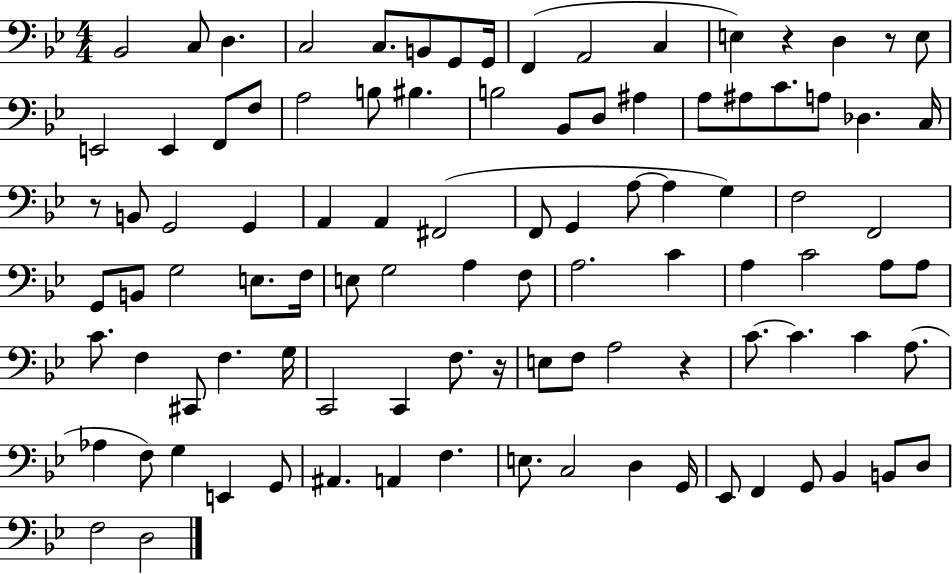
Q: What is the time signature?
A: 4/4